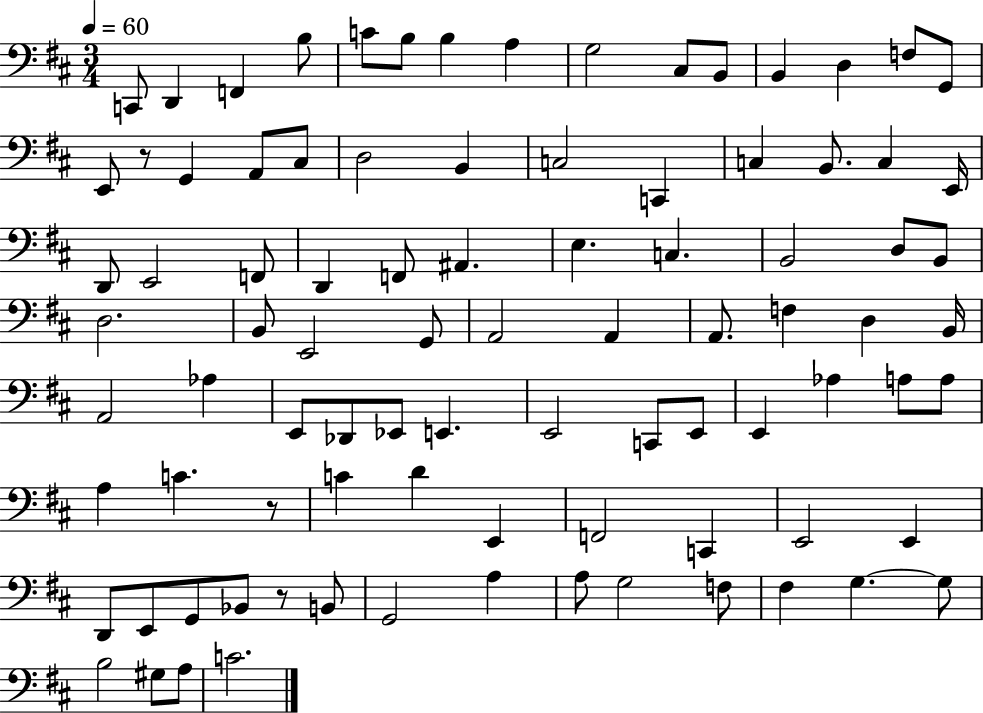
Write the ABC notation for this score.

X:1
T:
M:3/4
L:1/8
Q:1/4=60
K:D clef=bass
=C,, D,,2 =F,,2 B, | =C B, B,2 A,2 | G,4 C, B,, | B,,2 D,2 =F, G,, |
E,, z G,,2 A,, C, | D,4 B,,2 | =C,4 =C,,2 | =C,2 B,,3/2 =C,2 E,,/2 |
D,, E,,4 =F,, | D,,2 =F,, ^A,,3 | E,3 =C,3 | B,,4 D, B,, |
D,6 | B,, E,,4 G,, | A,,4 A,,2 | A,,3/2 =F,2 D,2 B,,/2 |
A,,4 _A,2 | E,, _D,, _E,, =E,,3 | E,,4 =C,, E,, | E,,2 _A,2 =A, =A, |
A,2 =C3 z | =C2 D2 E,,2 | =F,,4 =C,,2 | E,,4 E,,2 |
D,, E,, G,, _B,, z =B,, | G,,4 A,2 | A, G,4 =F, | F,2 G,3- G, |
B,4 ^G, A, | =C6 |]